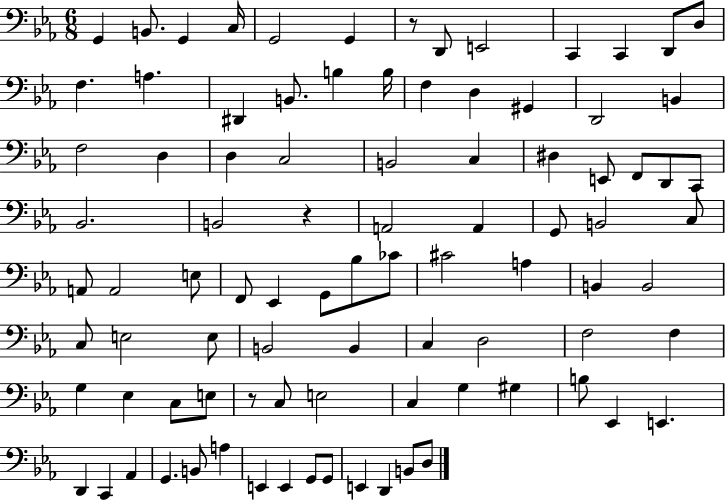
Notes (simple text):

G2/q B2/e. G2/q C3/s G2/h G2/q R/e D2/e E2/h C2/q C2/q D2/e D3/e F3/q. A3/q. D#2/q B2/e. B3/q B3/s F3/q D3/q G#2/q D2/h B2/q F3/h D3/q D3/q C3/h B2/h C3/q D#3/q E2/e F2/e D2/e C2/e Bb2/h. B2/h R/q A2/h A2/q G2/e B2/h C3/e A2/e A2/h E3/e F2/e Eb2/q G2/e Bb3/e Cb4/e C#4/h A3/q B2/q B2/h C3/e E3/h E3/e B2/h B2/q C3/q D3/h F3/h F3/q G3/q Eb3/q C3/e E3/e R/e C3/e E3/h C3/q G3/q G#3/q B3/e Eb2/q E2/q. D2/q C2/q Ab2/q G2/q. B2/e A3/q E2/q E2/q G2/e G2/e E2/q D2/q B2/e D3/e